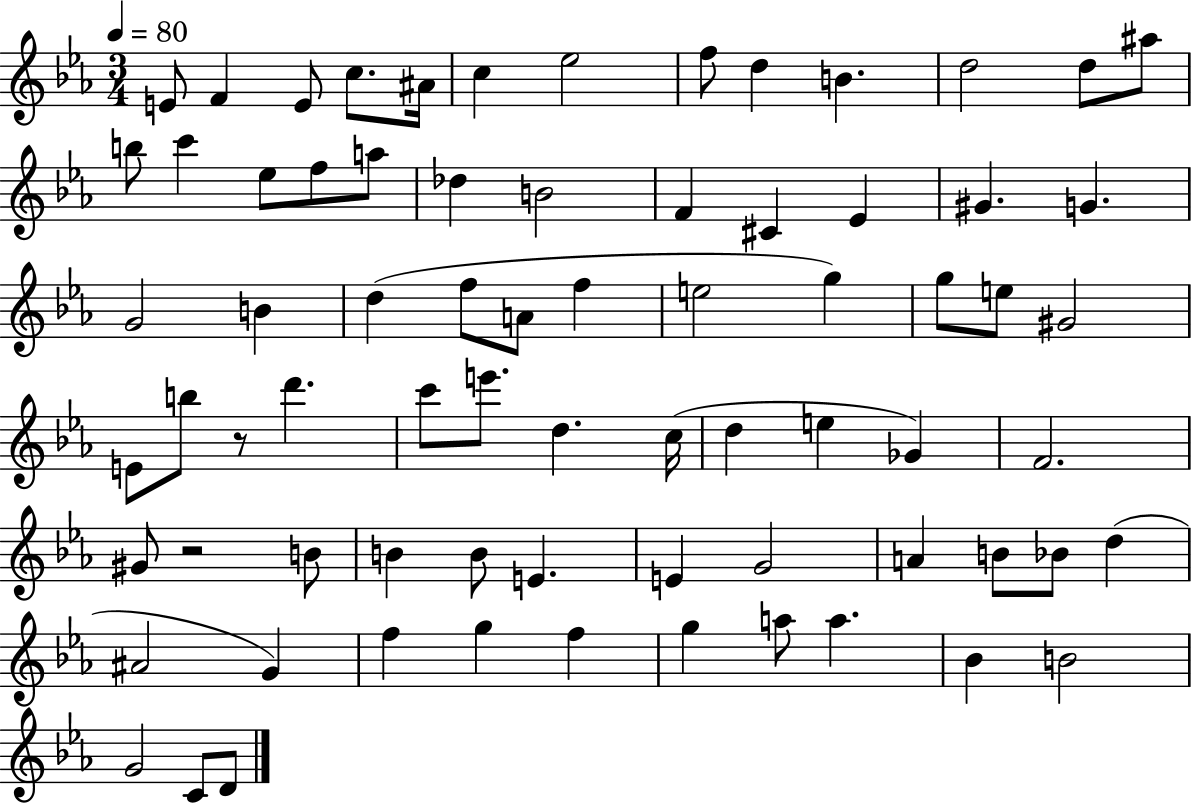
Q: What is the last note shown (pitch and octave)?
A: D4